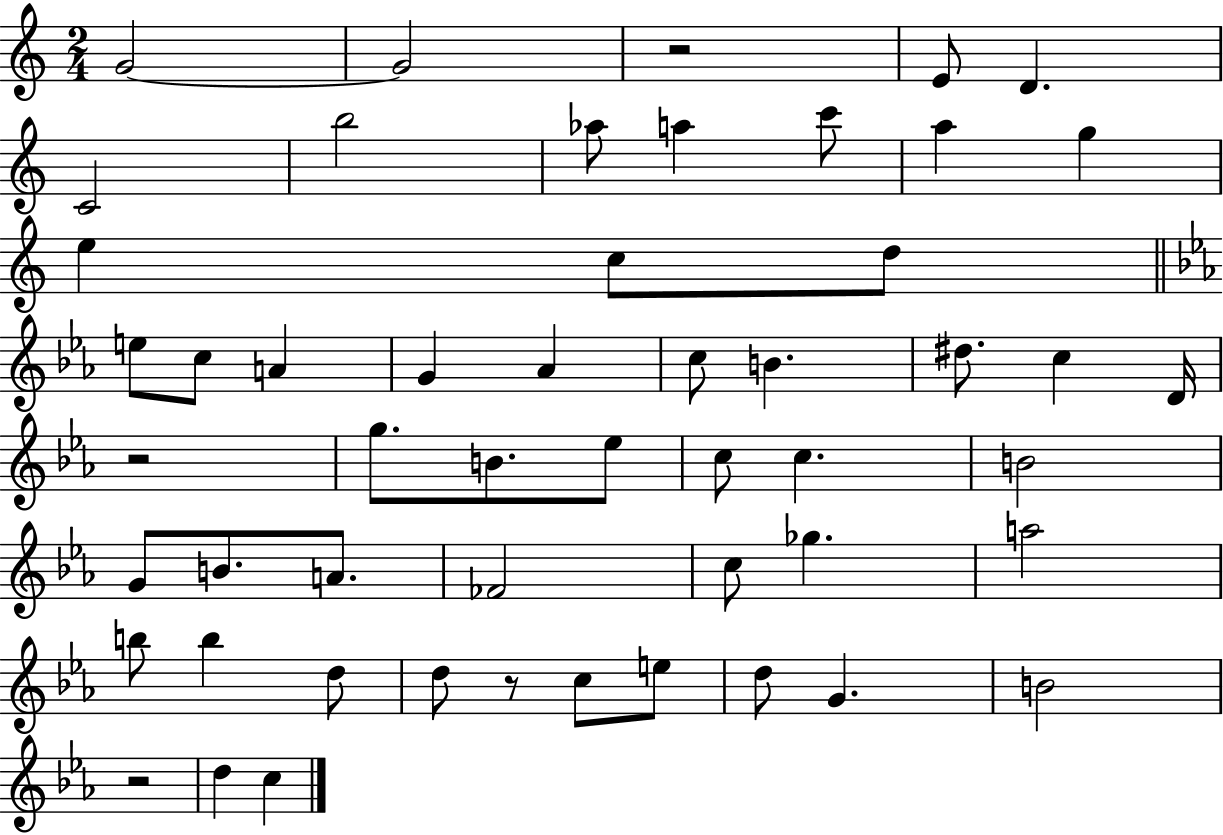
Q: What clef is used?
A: treble